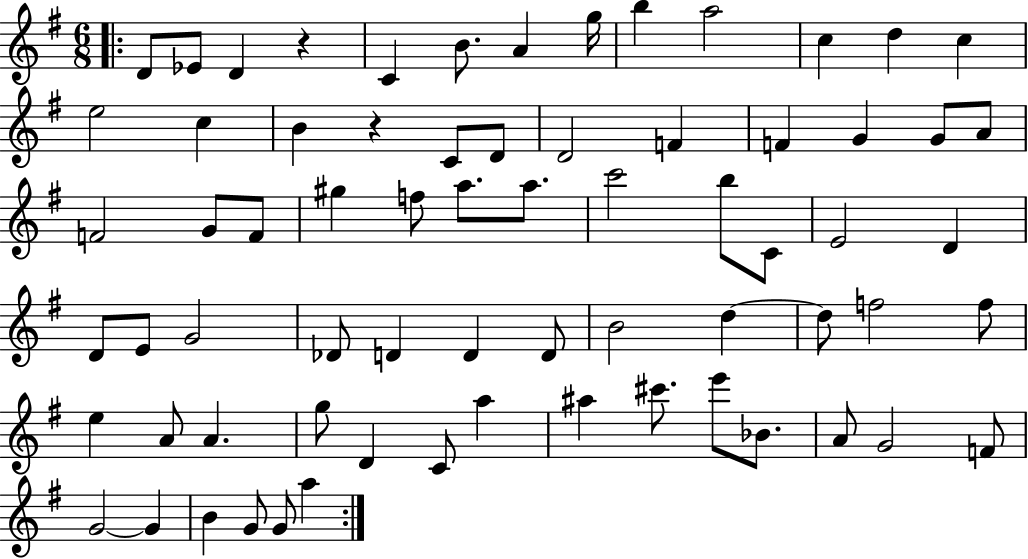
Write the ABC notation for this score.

X:1
T:
M:6/8
L:1/8
K:G
|: D _E D2 z2 | C2 B3/2 A2 g/2 | b2 a4 | c2 d2 c2 |
e4 c2 | B2 z2 C D | D4 =F2 | =F2 G2 G A |
=F4 G =F | ^g2 =f a3/2 a3/2 | c'4 b C | E4 D2 |
D E G4 | _D =D2 =D2 =D | B4 d2- | d =f4 =f |
e2 A A3 | g D2 C a2 | ^a2 ^c'3/2 e' _B3/2 | A G4 =F |
G4- G2 | B2 G G a2 :|